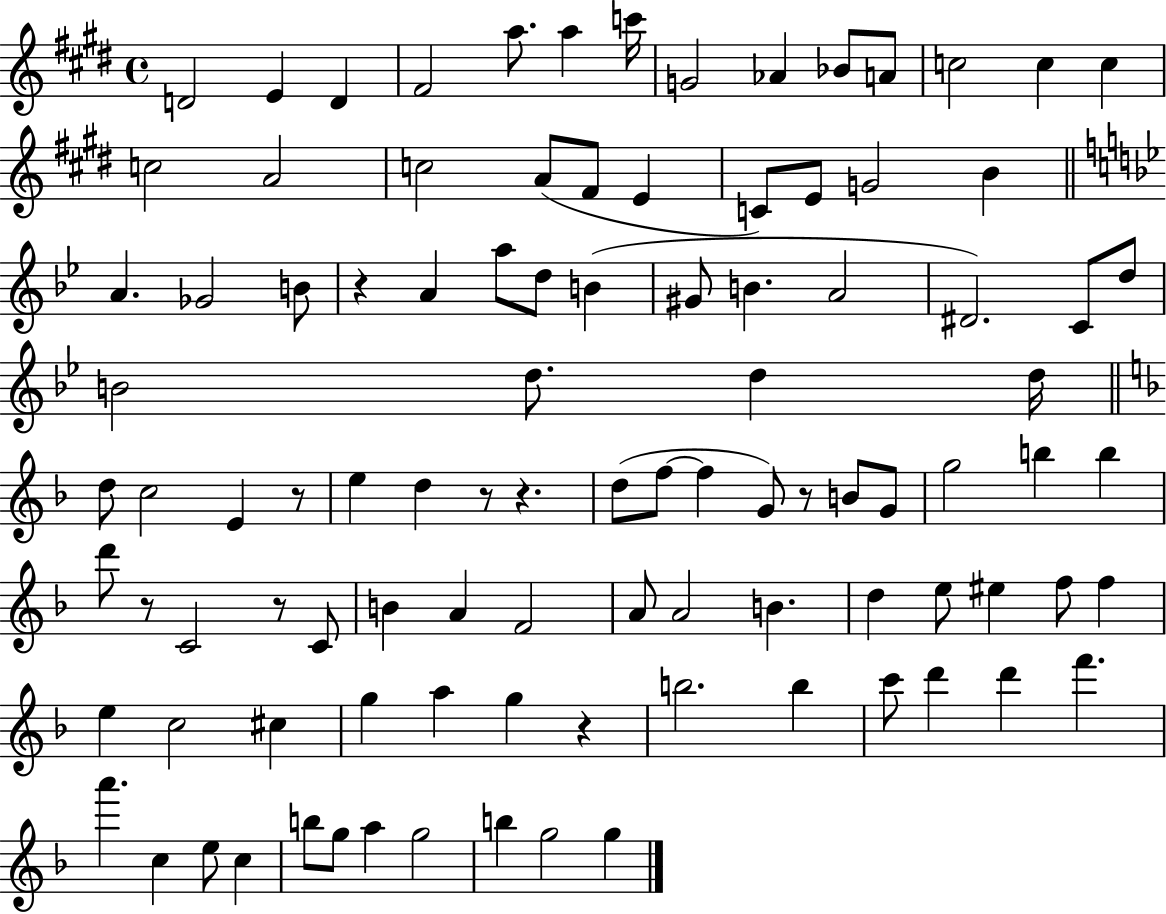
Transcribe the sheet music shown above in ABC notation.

X:1
T:
M:C
L:1/8
K:E
=D4 E2 =D2 | F4 a3/2 a2 =c'/2 | =G4 _A2 _B =A | =c4 =c2 =c2 |
=c4 A4 | =c4 (A F E2 | =C) E =G4 B2 ||
K:Bb
A3 _G4 =B | z2 A2 a d (=B2 | ^G =B3 A4 | ^D6) C =d |
=B4 d3/2 d2 d/2 ||
K:F
d c4 E2 z | e2 d2 z z3 | (d f- f2 G) z =B G | g4 =b2 =b2 |
d' z C4 z C | =B2 A2 F4 | A A4 =B3 | d2 e ^e2 f f2 |
e2 c4 ^c2 | g2 a2 g2 z2 | =b6 =b2 | c' d'2 d'2 f'3 |
a'3 c2 e c2 | =b g a2 g4 | =b2 g4 g2 |]